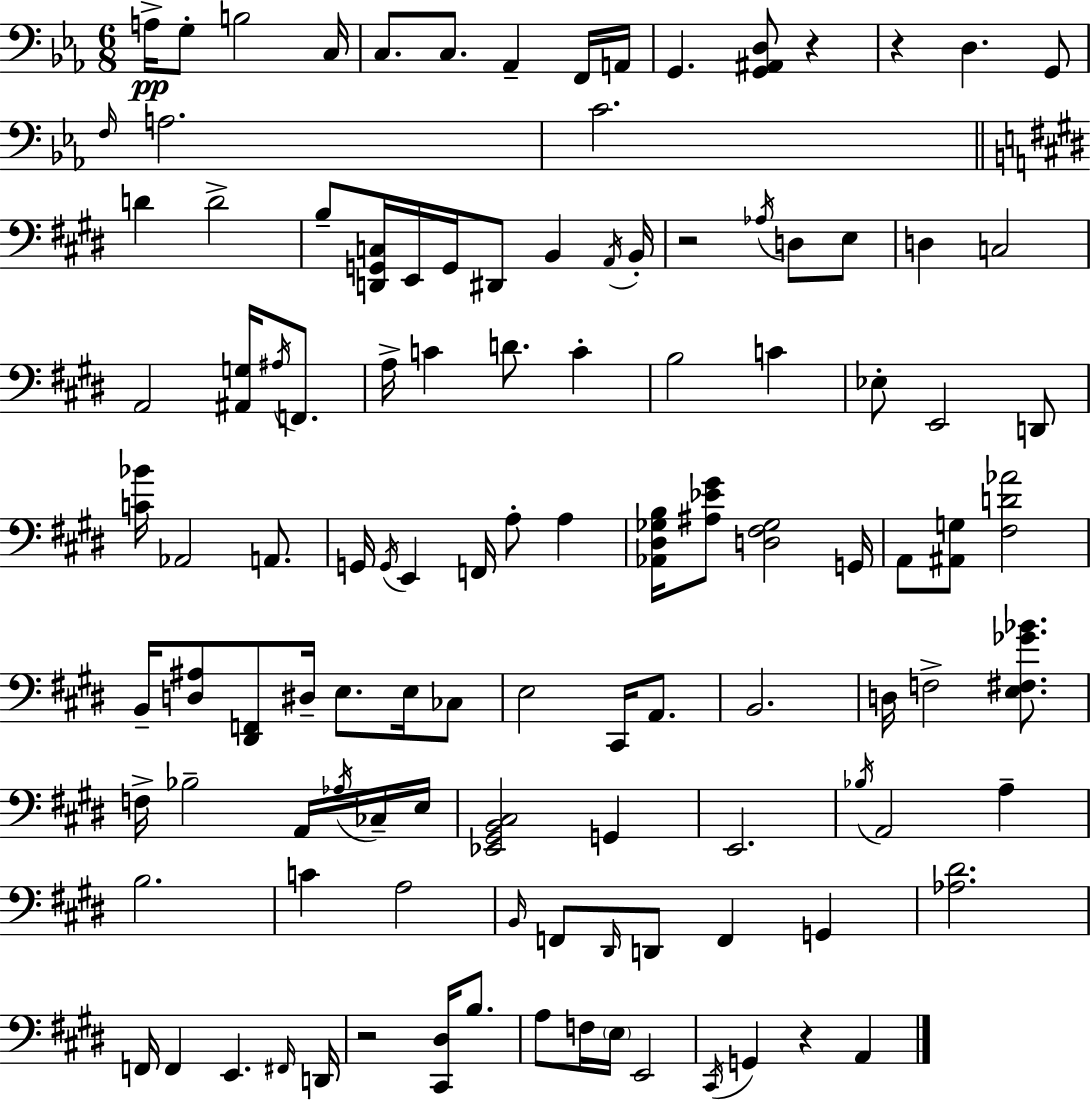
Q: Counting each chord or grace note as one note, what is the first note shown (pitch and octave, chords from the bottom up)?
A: A3